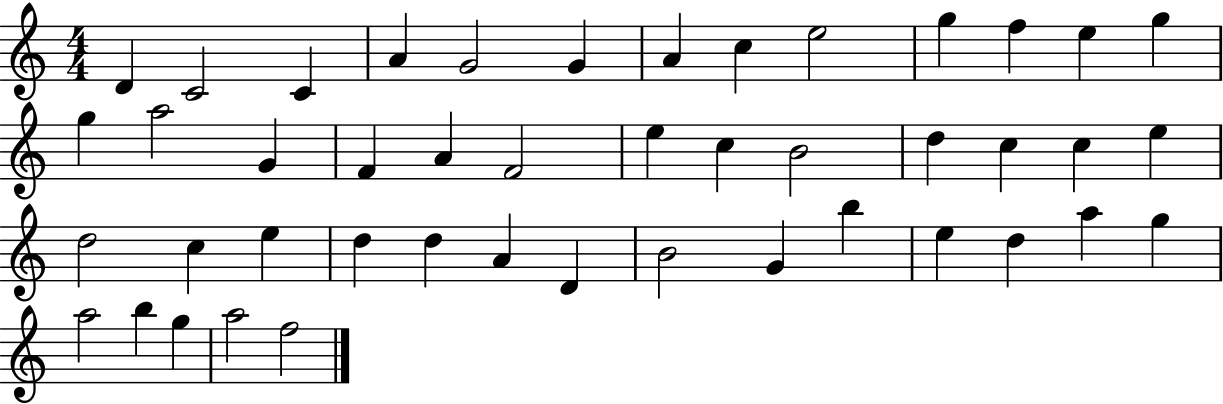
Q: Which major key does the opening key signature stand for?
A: C major